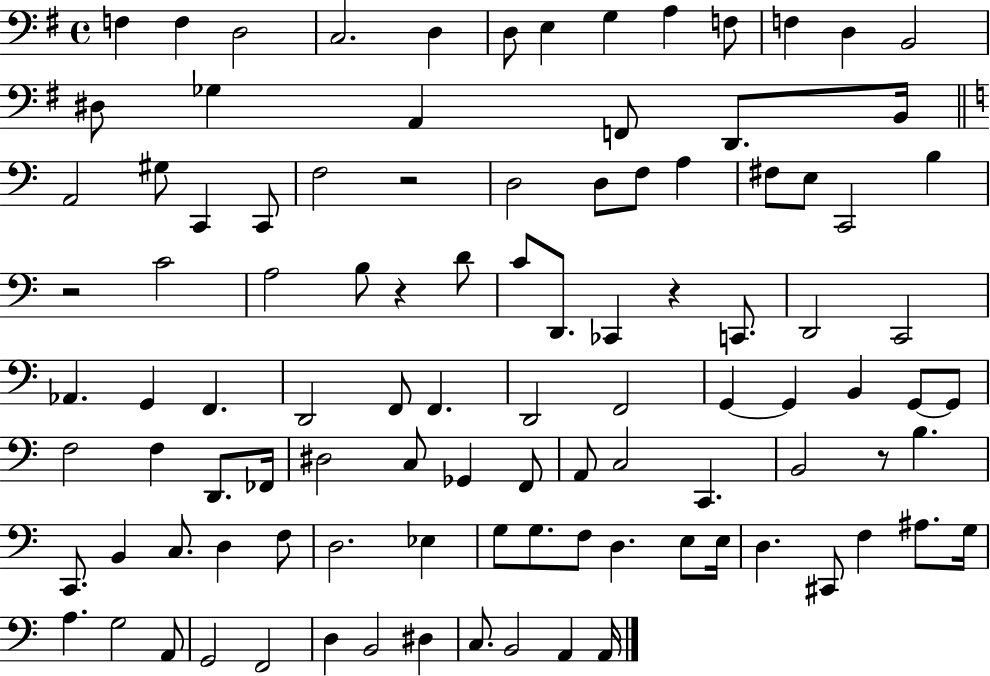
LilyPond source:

{
  \clef bass
  \time 4/4
  \defaultTimeSignature
  \key g \major
  f4 f4 d2 | c2. d4 | d8 e4 g4 a4 f8 | f4 d4 b,2 | \break dis8 ges4 a,4 f,8 d,8. b,16 | \bar "||" \break \key c \major a,2 gis8 c,4 c,8 | f2 r2 | d2 d8 f8 a4 | fis8 e8 c,2 b4 | \break r2 c'2 | a2 b8 r4 d'8 | c'8 d,8. ces,4 r4 c,8. | d,2 c,2 | \break aes,4. g,4 f,4. | d,2 f,8 f,4. | d,2 f,2 | g,4~ g,4 b,4 g,8~ g,8 | \break f2 f4 d,8. fes,16 | dis2 c8 ges,4 f,8 | a,8 c2 c,4. | b,2 r8 b4. | \break c,8. b,4 c8. d4 f8 | d2. ees4 | g8 g8. f8 d4. e8 e16 | d4. cis,8 f4 ais8. g16 | \break a4. g2 a,8 | g,2 f,2 | d4 b,2 dis4 | c8. b,2 a,4 a,16 | \break \bar "|."
}